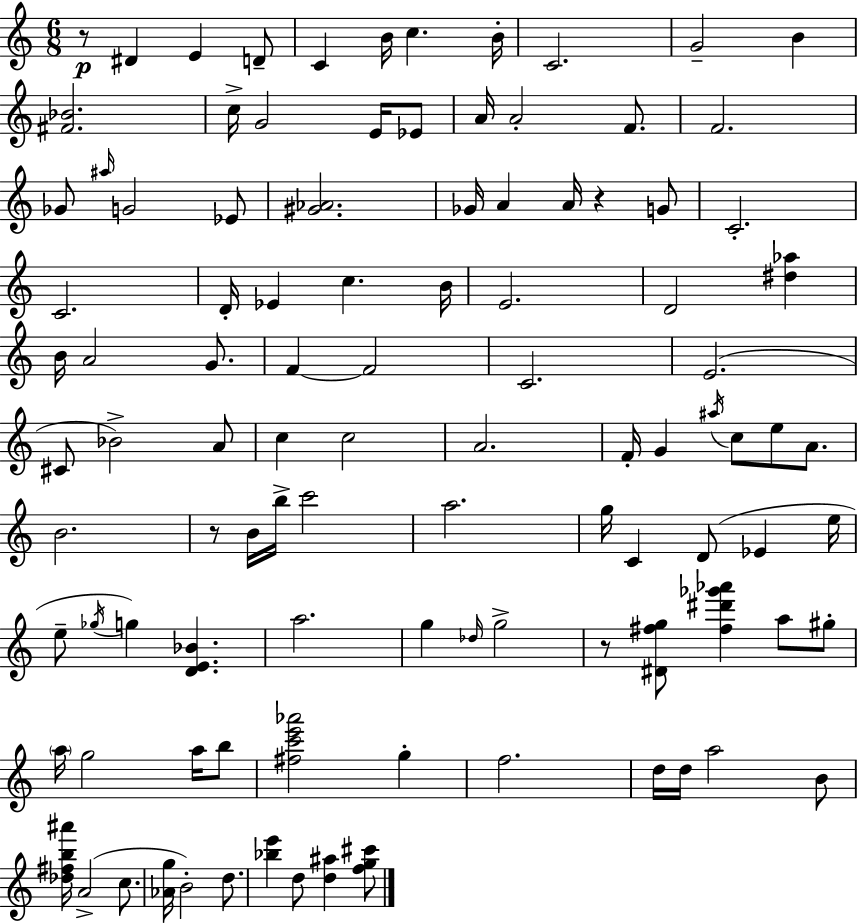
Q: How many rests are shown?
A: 4